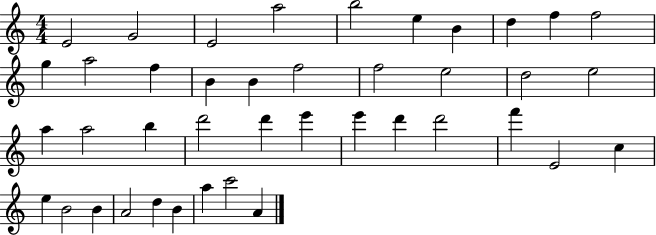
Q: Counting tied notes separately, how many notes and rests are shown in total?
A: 41